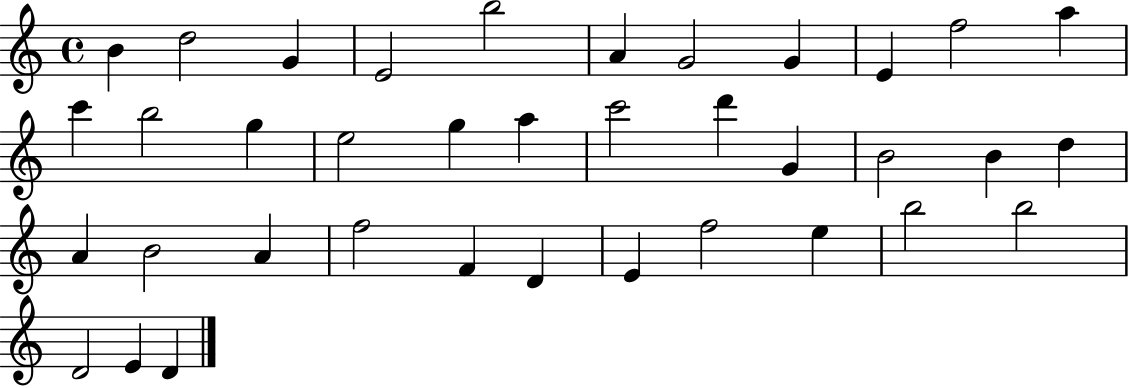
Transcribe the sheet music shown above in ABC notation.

X:1
T:
M:C
L:1/8
K:C
B2 d4 G2 | E4 b4 | A2 G4 G2 | E2 f4 a2 |
c'2 b4 g2 | e4 g2 a2 | c'4 d'2 G2 | B4 B2 d2 |
A2 B4 A2 | f4 F2 D2 | E2 f4 e2 | b4 b4 |
D4 E2 D2 |]